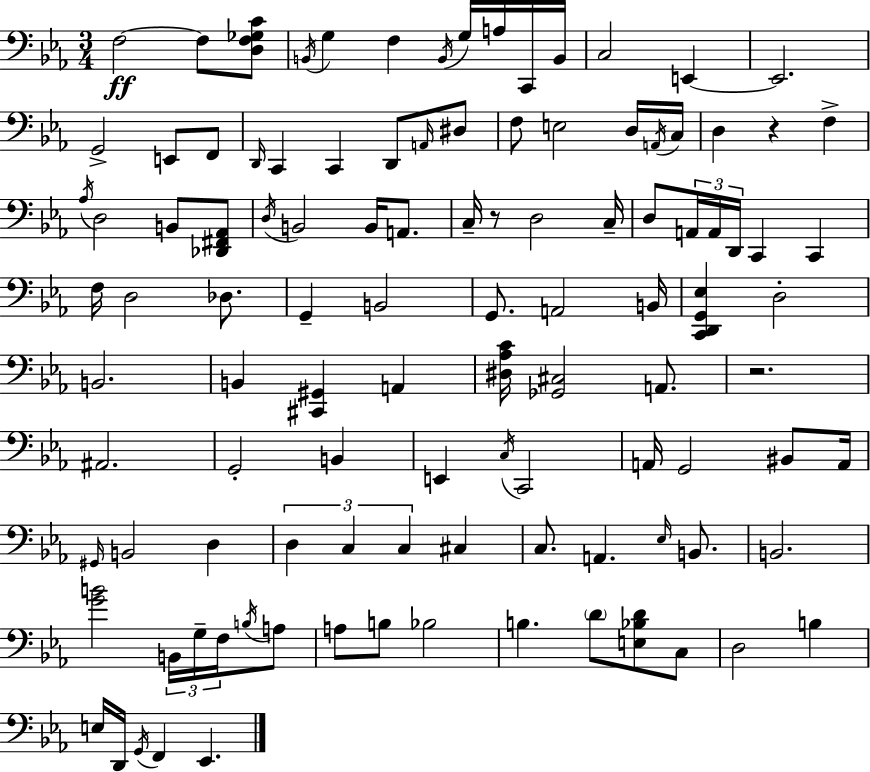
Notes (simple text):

F3/h F3/e [D3,F3,Gb3,C4]/e {B2/s} G3/q F3/q {B2/s} G3/s A3/s C2/s B2/s C3/h E2/q E2/h. G2/h E2/e F2/e {D2/s} C2/q C2/q D2/e {A2/s} D#3/e F3/e E3/h D3/s {A2/s} C3/s D3/q R/q F3/q {Ab3/s} D3/h B2/e [Db2,F#2,Ab2]/e {D3/s} B2/h B2/s A2/e. C3/s R/e D3/h C3/s D3/e 3(A2/s A2/s D2/s) C2/q C2/q F3/s D3/h Db3/e. G2/q B2/h G2/e. A2/h B2/s [C2,D2,G2,Eb3]/q D3/h B2/h. B2/q [C#2,G#2]/q A2/q [D#3,Ab3,C4]/s [Gb2,C#3]/h A2/e. R/h. A#2/h. G2/h B2/q E2/q {C3/s} C2/h A2/s G2/h B#2/e A2/s {G#2/s} B2/h D3/q 3(D3/q C3/q C3/q) C#3/q C3/e. A2/q. {Eb3/s} B2/e. B2/h. [G4,B4]/h 3(B2/s G3/s F3/s) {B3/s} A3/e A3/e B3/e Bb3/h B3/q. D4/e [E3,Bb3,D4]/e C3/e D3/h B3/q E3/s D2/s {G2/s} F2/q Eb2/q.